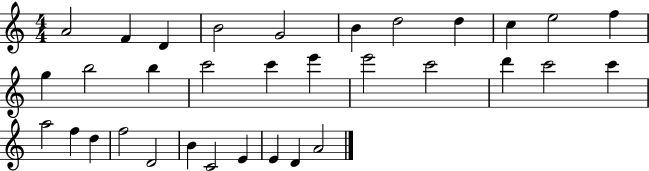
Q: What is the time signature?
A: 4/4